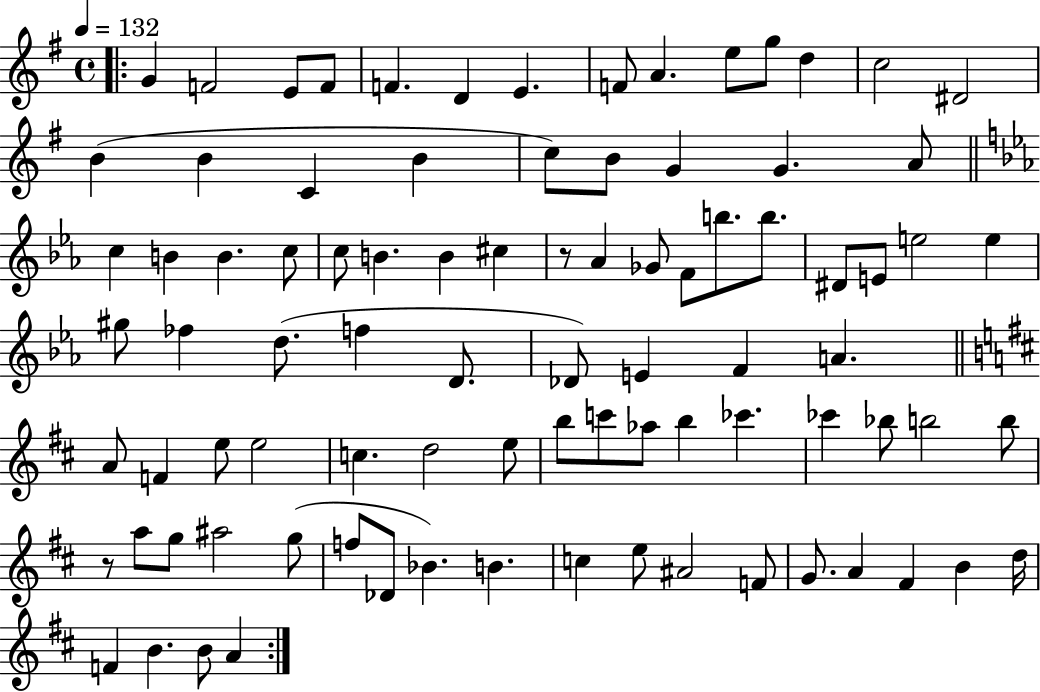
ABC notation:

X:1
T:
M:C
L:1/8
Q:1/4=132
K:G
|: G2 =F4 E =F | =F3 D2 E3 | =F A3 e g d2 | c4 ^D4 |
(B2 B2 C2 B2 | c) B G2 G3 A ||
K:Eb
c2 =B2 =B3 c | c =B3 =B2 ^c2 | z A2 _G F =b3/2 =b3/2 | ^D =E =e4 =e2 |
^g _f2 (d3/2 =f2 D3/2 | _D) =E2 F2 =A3 ||
K:Bm
A =F2 e e4 | =c3 d4 e | b =c' _a b2 _c'3 | _c'2 _b =b4 =b |
z a g ^a4 (g | =f _D _B3) =B3 | =c2 e ^A4 =F | G3/2 A2 F2 B2 d/2 |
=F2 B3 B A2 :|